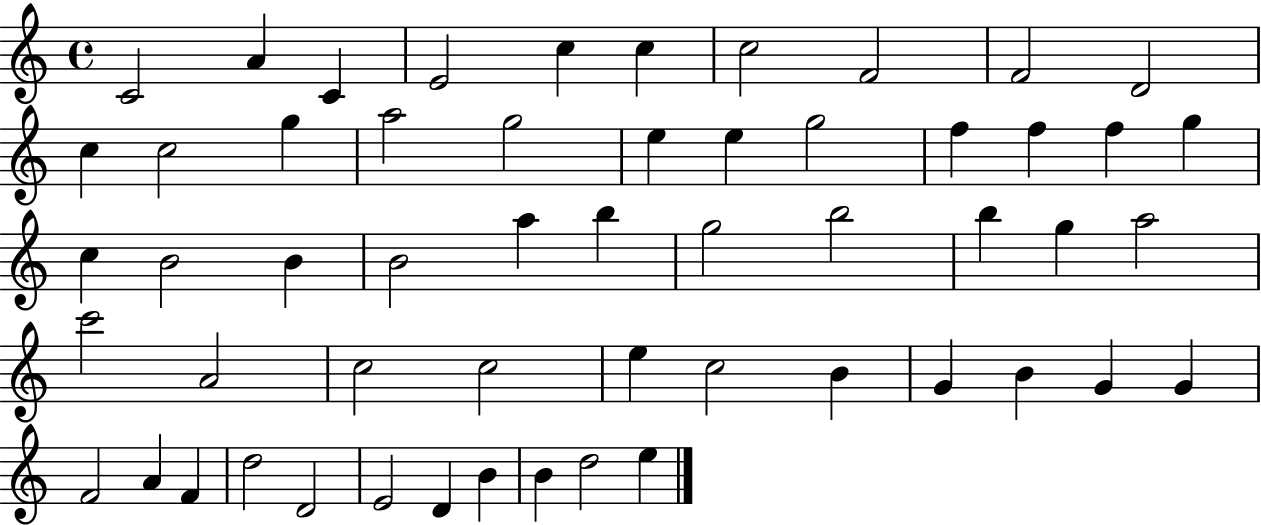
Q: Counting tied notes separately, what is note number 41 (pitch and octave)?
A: G4